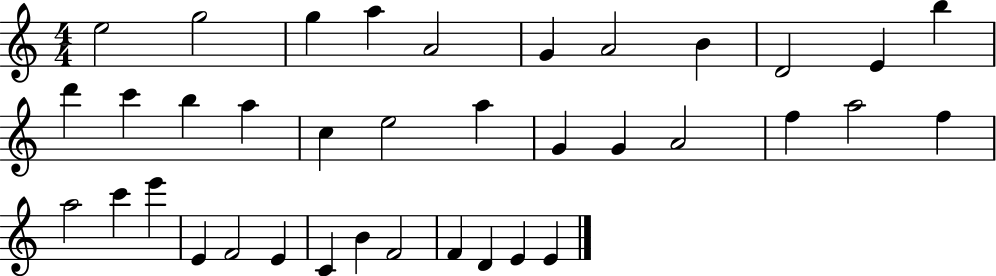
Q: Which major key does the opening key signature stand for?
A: C major